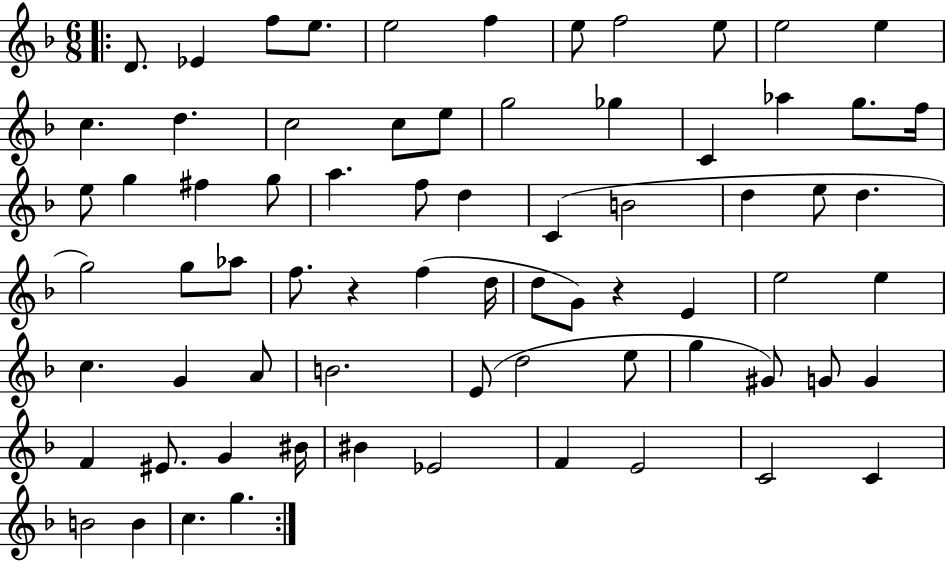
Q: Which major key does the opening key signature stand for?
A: F major